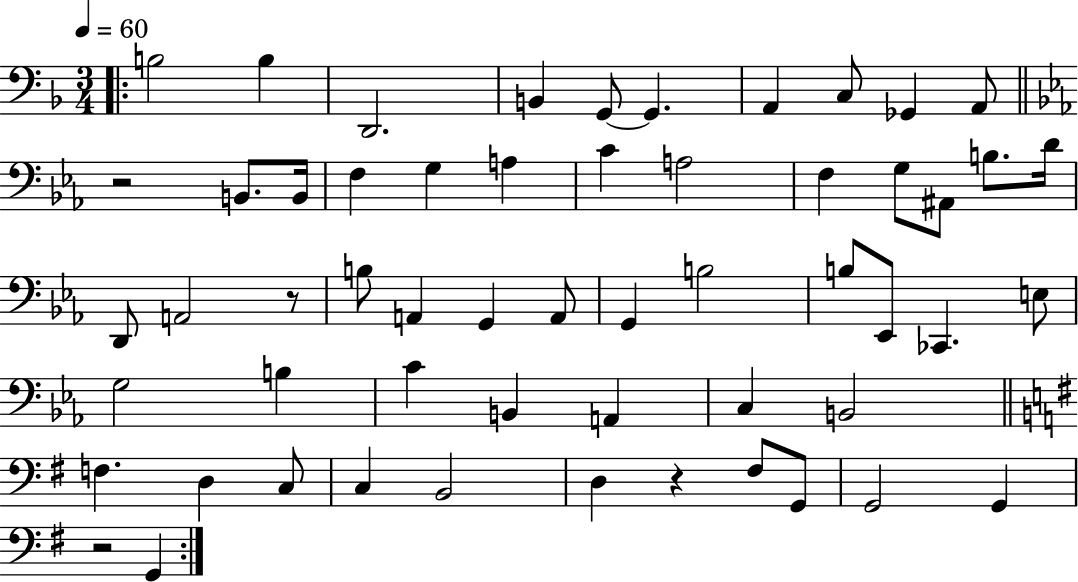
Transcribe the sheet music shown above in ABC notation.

X:1
T:
M:3/4
L:1/8
Q:1/4=60
K:F clef=bass
|: =B,4 =B,2 | D,,6 | =B,,2 G,,- G,,3 | A,,2 C, _G,,2 A,, ||
K:Eb clef=bass
z4 =B,,3/2 =B,,/2 | F,2 G,2 =A,2 | C2 =A,4 | F,2 G, ^A,, =B,3/2 D/2 |
D,, =A,,4 z | =B, =A,,2 G,,2 =A,, | G,,2 =B,4 | =B, E,, _C,,3 =E, |
G,4 =B,2 | C2 =B,,2 =A,,2 | C,2 =B,,4 ||
K:G clef=bass
=F,3 D,2 C, | C,2 B,,4 | D,2 z2 F, G,, | G,,4 G,,2 |
z4 G,,2 :|